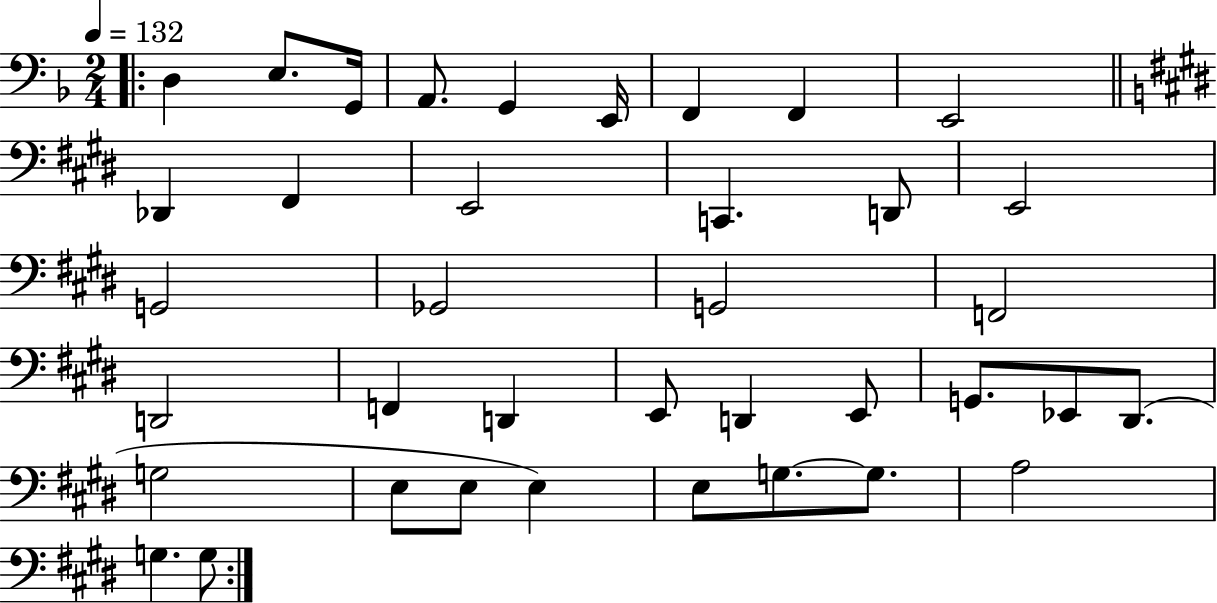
D3/q E3/e. G2/s A2/e. G2/q E2/s F2/q F2/q E2/h Db2/q F#2/q E2/h C2/q. D2/e E2/h G2/h Gb2/h G2/h F2/h D2/h F2/q D2/q E2/e D2/q E2/e G2/e. Eb2/e D#2/e. G3/h E3/e E3/e E3/q E3/e G3/e. G3/e. A3/h G3/q. G3/e